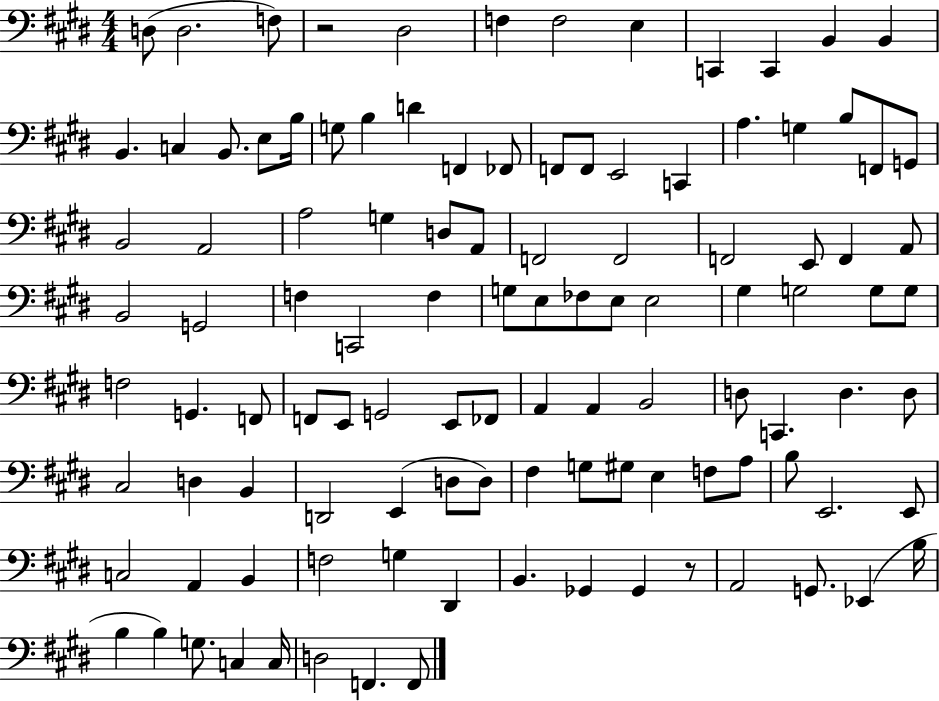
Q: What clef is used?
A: bass